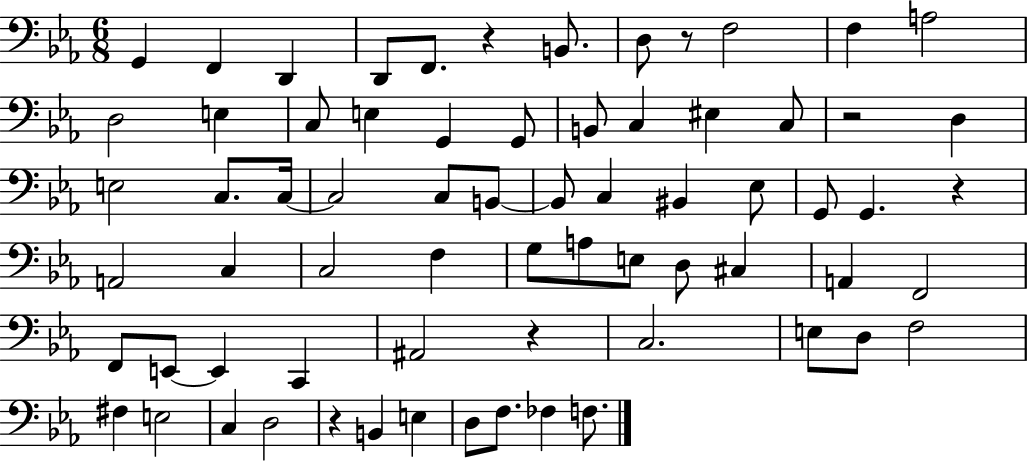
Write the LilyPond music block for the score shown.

{
  \clef bass
  \numericTimeSignature
  \time 6/8
  \key ees \major
  g,4 f,4 d,4 | d,8 f,8. r4 b,8. | d8 r8 f2 | f4 a2 | \break d2 e4 | c8 e4 g,4 g,8 | b,8 c4 eis4 c8 | r2 d4 | \break e2 c8. c16~ | c2 c8 b,8~ | b,8 c4 bis,4 ees8 | g,8 g,4. r4 | \break a,2 c4 | c2 f4 | g8 a8 e8 d8 cis4 | a,4 f,2 | \break f,8 e,8~ e,4 c,4 | ais,2 r4 | c2. | e8 d8 f2 | \break fis4 e2 | c4 d2 | r4 b,4 e4 | d8 f8. fes4 f8. | \break \bar "|."
}